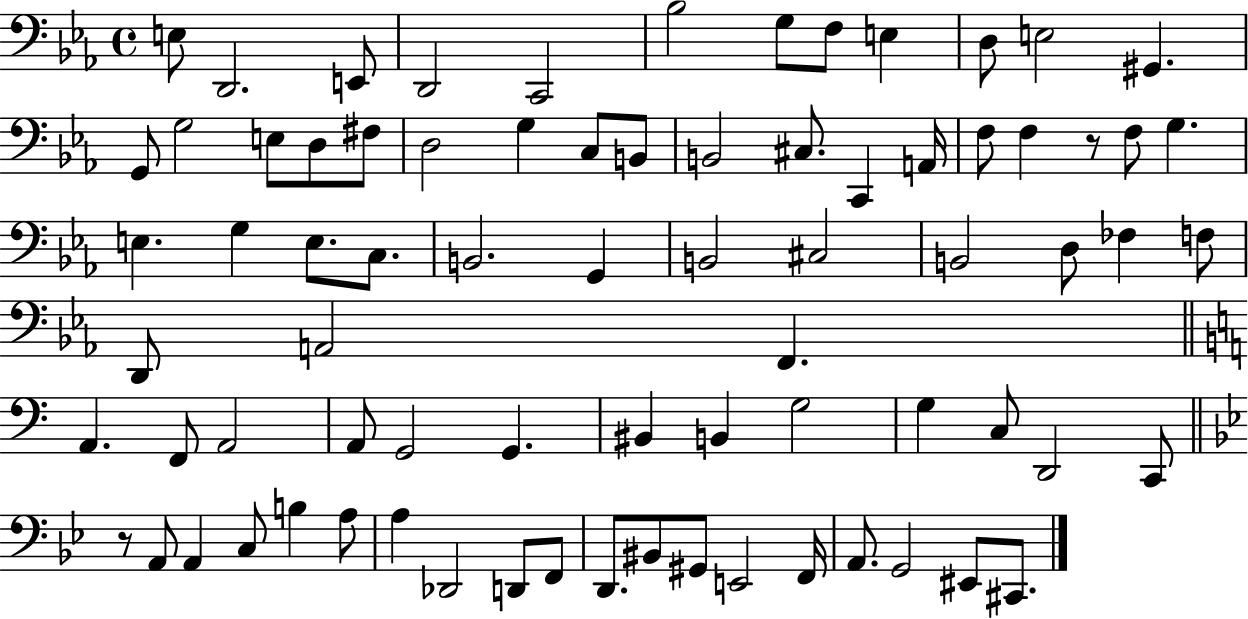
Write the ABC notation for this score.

X:1
T:
M:C
L:1/8
K:Eb clef=bass
=E, D,,6 =E,, | D,,4 C,,4 | B,4 G, F, =E,2 | D, =E,4 ^G,,3 |
G,, G,4 =E, D, ^F, | D,4 G,2 C, =B,, | =B,,4 ^C,3/2 =C,,2 =A,,/2 | F, F,2 z F, G,3 |
=E,3 G,2 =E,3/2 C,3/2 | =B,,6 G,,2 | =B,,4 ^C,4 | =B,,4 D, _F,2 =F, |
D,, =A,,4 F,,3 ||
K:C clef=bass
A,,3 F,, A,,4 | A,, G,,4 G,,3 | ^B,,2 =B,,2 G,4 | G,2 C, D,,4 C,, ||
K:Gm clef=bass
z A,, A,,2 C, =B,2 A, | A,2 _D,,4 =D,, F,, | D,,3/2 ^B,, ^G,, =E,,4 F,,/2 | A,,3/2 G,,4 ^E,, ^C,,3/2 |]